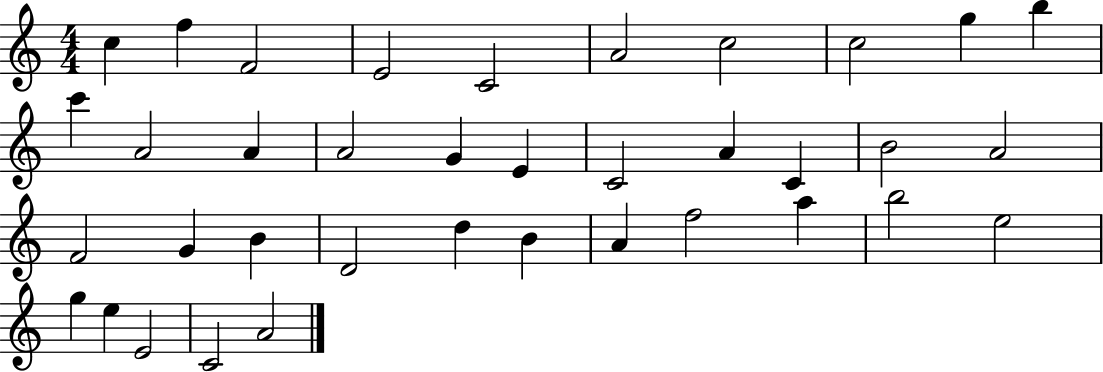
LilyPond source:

{
  \clef treble
  \numericTimeSignature
  \time 4/4
  \key c \major
  c''4 f''4 f'2 | e'2 c'2 | a'2 c''2 | c''2 g''4 b''4 | \break c'''4 a'2 a'4 | a'2 g'4 e'4 | c'2 a'4 c'4 | b'2 a'2 | \break f'2 g'4 b'4 | d'2 d''4 b'4 | a'4 f''2 a''4 | b''2 e''2 | \break g''4 e''4 e'2 | c'2 a'2 | \bar "|."
}